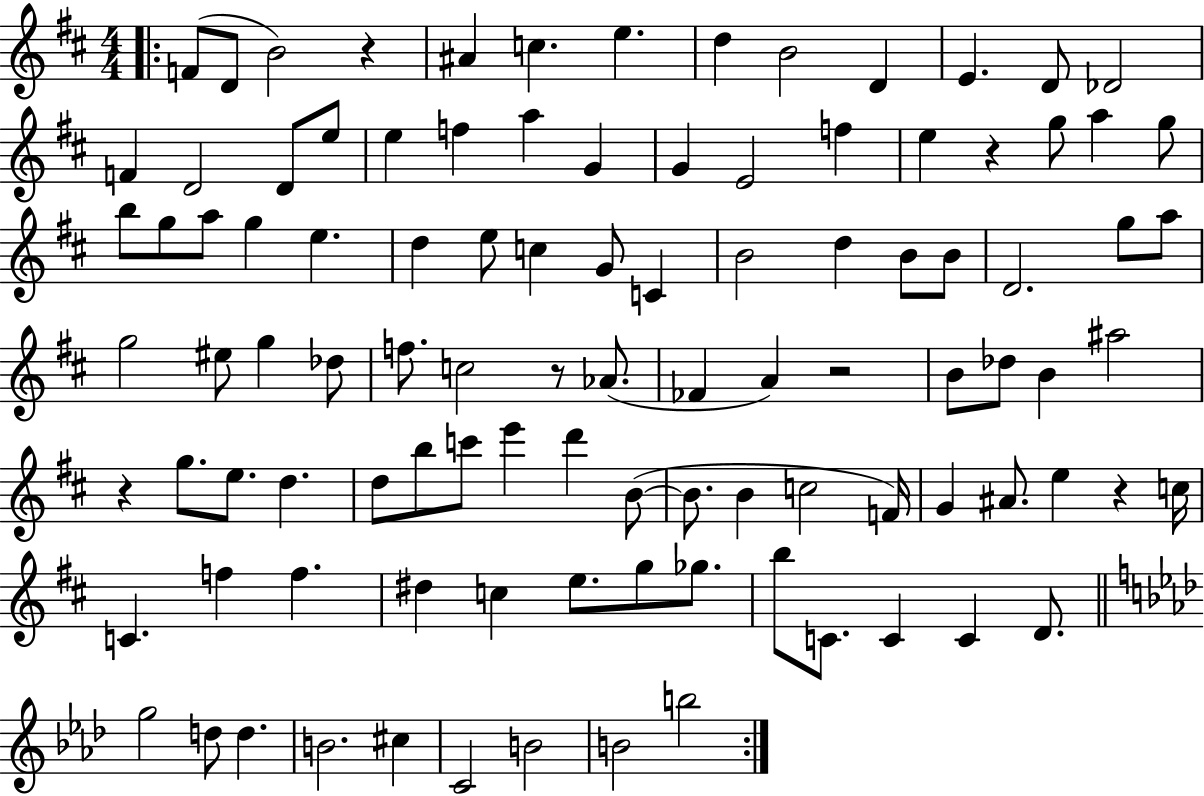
{
  \clef treble
  \numericTimeSignature
  \time 4/4
  \key d \major
  \repeat volta 2 { \bar ".|:" f'8( d'8 b'2) r4 | ais'4 c''4. e''4. | d''4 b'2 d'4 | e'4. d'8 des'2 | \break f'4 d'2 d'8 e''8 | e''4 f''4 a''4 g'4 | g'4 e'2 f''4 | e''4 r4 g''8 a''4 g''8 | \break b''8 g''8 a''8 g''4 e''4. | d''4 e''8 c''4 g'8 c'4 | b'2 d''4 b'8 b'8 | d'2. g''8 a''8 | \break g''2 eis''8 g''4 des''8 | f''8. c''2 r8 aes'8.( | fes'4 a'4) r2 | b'8 des''8 b'4 ais''2 | \break r4 g''8. e''8. d''4. | d''8 b''8 c'''8 e'''4 d'''4 b'8~( | b'8. b'4 c''2 f'16) | g'4 ais'8. e''4 r4 c''16 | \break c'4. f''4 f''4. | dis''4 c''4 e''8. g''8 ges''8. | b''8 c'8. c'4 c'4 d'8. | \bar "||" \break \key aes \major g''2 d''8 d''4. | b'2. cis''4 | c'2 b'2 | b'2 b''2 | \break }
}